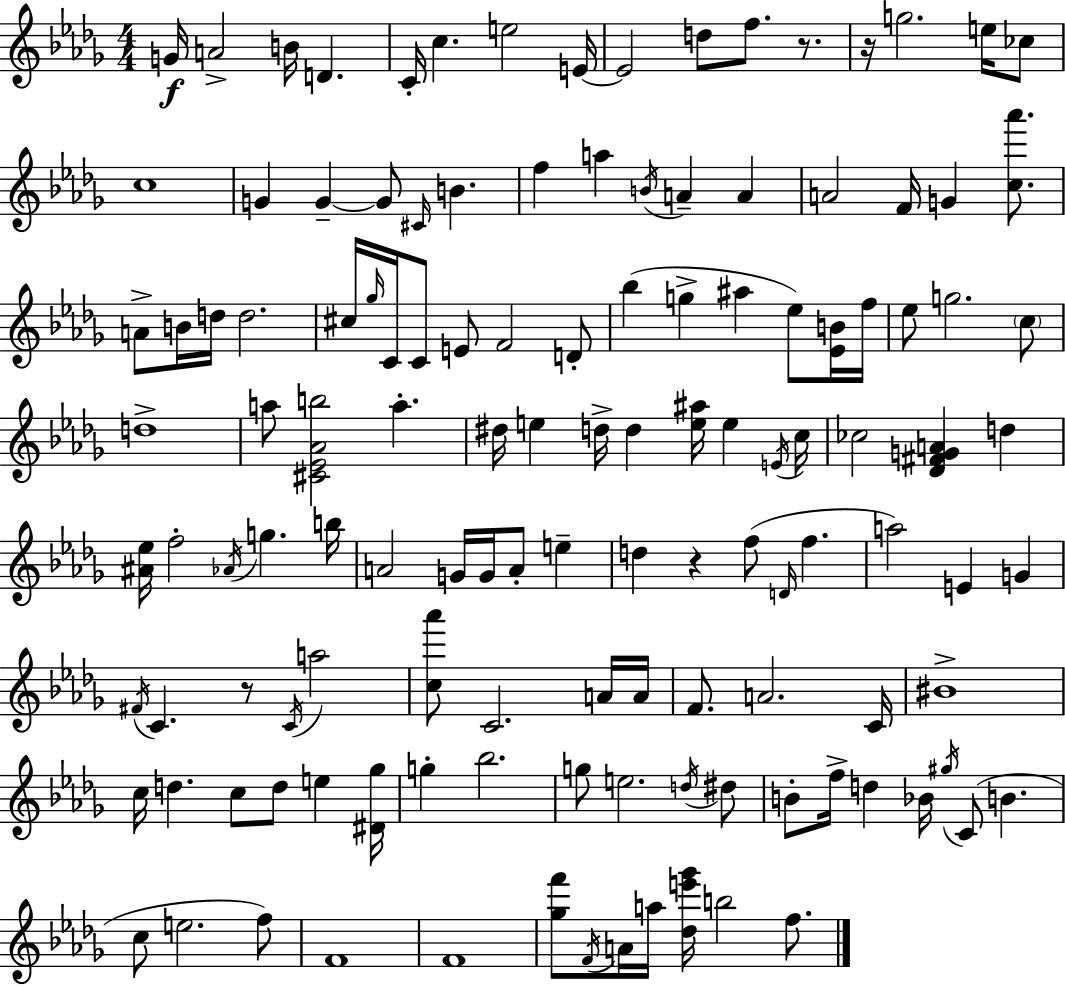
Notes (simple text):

G4/s A4/h B4/s D4/q. C4/s C5/q. E5/h E4/s E4/h D5/e F5/e. R/e. R/s G5/h. E5/s Cb5/e C5/w G4/q G4/q G4/e {C#4/s} B4/q. F5/q A5/q {B4/s} A4/q A4/q A4/h F4/s G4/q [C5,Ab6]/e. A4/e B4/s D5/s D5/h. C#5/s {Gb5/s} C4/s C4/e E4/e F4/h D4/e Bb5/q G5/q A#5/q Eb5/e [Eb4,B4]/s F5/s Eb5/e G5/h. C5/e D5/w A5/e [C#4,Eb4,Ab4,B5]/h A5/q. D#5/s E5/q D5/s D5/q [E5,A#5]/s E5/q {E4/s} C5/s Cb5/h [Db4,F#4,G4,A4]/q D5/q [A#4,Eb5]/s F5/h {Ab4/s} G5/q. B5/s A4/h G4/s G4/s A4/e E5/q D5/q R/q F5/e {D4/s} F5/q. A5/h E4/q G4/q {F#4/s} C4/q. R/e {C4/s} A5/h [C5,Ab6]/e C4/h. A4/s A4/s F4/e. A4/h. C4/s B#4/w C5/s D5/q. C5/e D5/e E5/q [D#4,Gb5]/s G5/q Bb5/h. G5/e E5/h. {D5/s} D#5/e B4/e F5/s D5/q Bb4/s {G#5/s} C4/e B4/q. C5/e E5/h. F5/e F4/w F4/w [Gb5,F6]/e {F4/s} A4/s A5/s [Db5,E6,Gb6]/s B5/h F5/e.